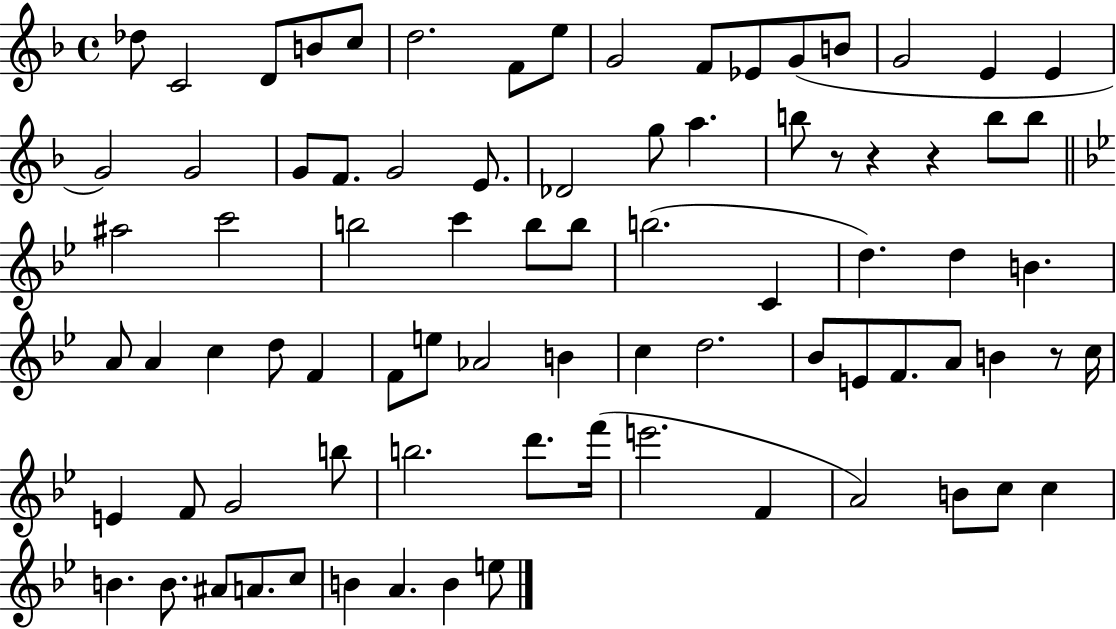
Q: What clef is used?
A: treble